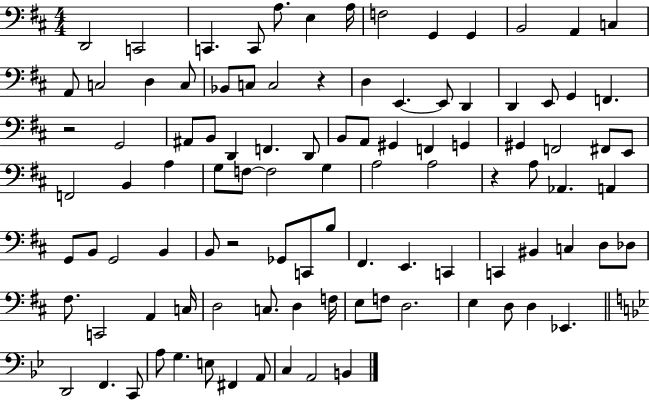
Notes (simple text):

D2/h C2/h C2/q. C2/e A3/e. E3/q A3/s F3/h G2/q G2/q B2/h A2/q C3/q A2/e C3/h D3/q C3/e Bb2/e C3/e C3/h R/q D3/q E2/q. E2/e D2/q D2/q E2/e G2/q F2/q. R/h G2/h A#2/e B2/e D2/q F2/q. D2/e B2/e A2/e G#2/q F2/q G2/q G#2/q F2/h F#2/e E2/e F2/h B2/q A3/q G3/e F3/e F3/h G3/q A3/h A3/h R/q A3/e Ab2/q. A2/q G2/e B2/e G2/h B2/q B2/e R/h Gb2/e C2/e B3/e F#2/q. E2/q. C2/q C2/q B#2/q C3/q D3/e Db3/e F#3/e. C2/h A2/q C3/s D3/h C3/e. D3/q F3/s E3/e F3/e D3/h. E3/q D3/e D3/q Eb2/q. D2/h F2/q. C2/e A3/e G3/q. E3/e F#2/q A2/e C3/q A2/h B2/q